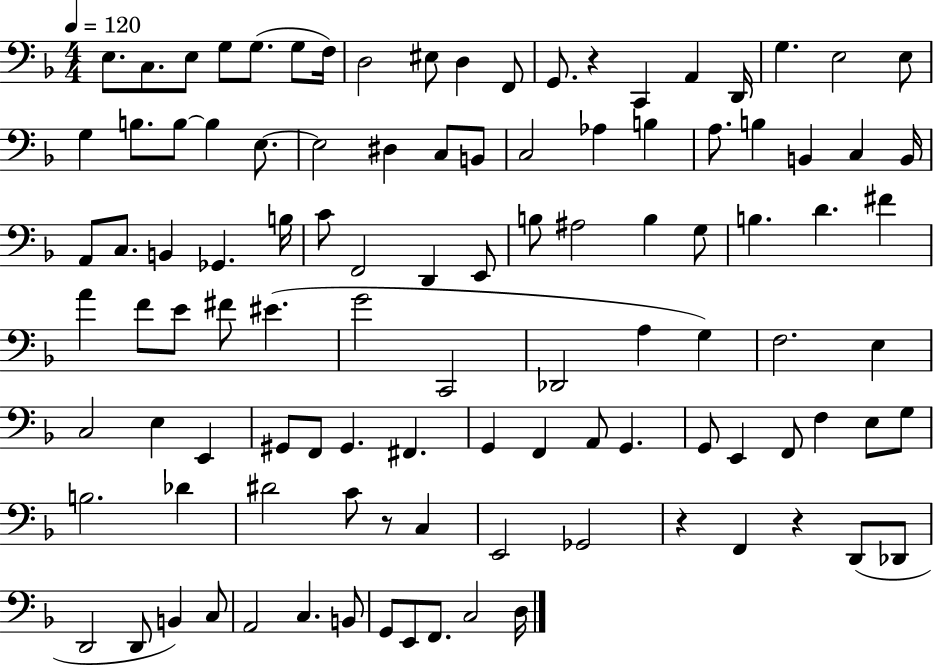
X:1
T:
M:4/4
L:1/8
Q:1/4=120
K:F clef=bass
E,3/2 C,3/2 E, G, (G,3/2 G, F,/2) | D,4 ^E, D,2 F,, | G,,3/2 z2 C,,2 A,,2 D,,/2 | G,3 E,4 E, |
G,2 =B,3/2 =B,- =B,2 E,3/2- | E,4 ^D,2 C, =B,, | C,4 _A,2 =B,2 | A,3/2 =B,2 =B,,2 C,2 =B,,/2 |
A,, C,3/2 =B,,2 _G,,3 =B,/2 | C F,,4 D,,2 E,, | =B, ^A,4 =B,2 G, | =B,3 D3 ^F2 |
A2 F E ^F (^E3 | G4 C,,4 | _D,,4 A,2 G,2) | F,6 E,2 |
C,4 E,2 E,,2 | ^G,, F,, ^G,,3 ^F,,3 | G,,2 F,,2 A,, G,,3 | G,, E,,2 F,, F,2 E, G, |
=B,6 _D2 | ^D4 C z C,2 | E,,4 _G,,4 | z2 F,,2 z2 (D,, _D,, |
D,,4 D,, =B,,2) C, | A,,4 C,3 =B,, | G,, E,, F,,3/2 C,4 D,/2 |]